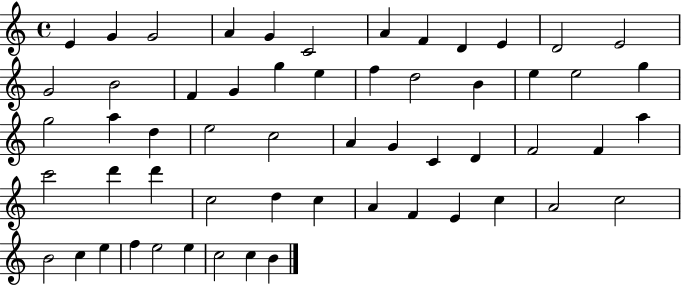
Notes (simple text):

E4/q G4/q G4/h A4/q G4/q C4/h A4/q F4/q D4/q E4/q D4/h E4/h G4/h B4/h F4/q G4/q G5/q E5/q F5/q D5/h B4/q E5/q E5/h G5/q G5/h A5/q D5/q E5/h C5/h A4/q G4/q C4/q D4/q F4/h F4/q A5/q C6/h D6/q D6/q C5/h D5/q C5/q A4/q F4/q E4/q C5/q A4/h C5/h B4/h C5/q E5/q F5/q E5/h E5/q C5/h C5/q B4/q